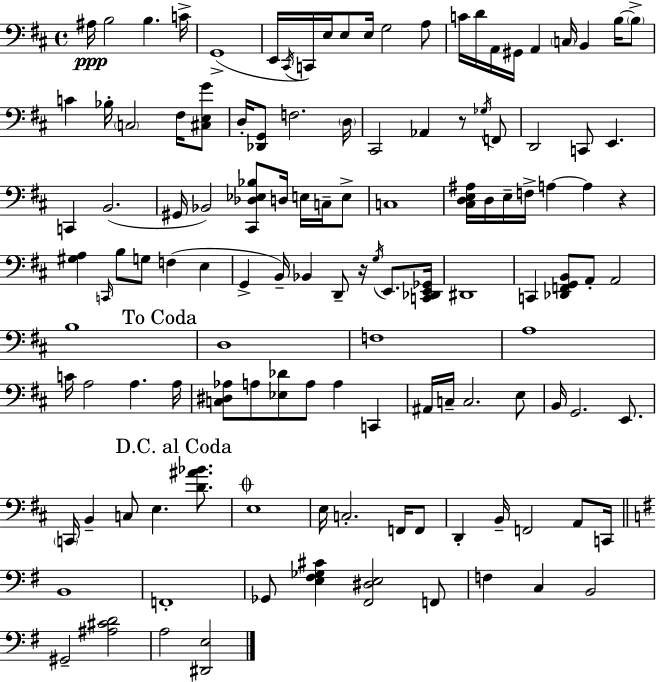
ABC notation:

X:1
T:
M:C
L:1/8
K:D clef=bass
!ppp!^A,/2 B,4 B,3 !accent!=C/2 | (!accent!G,,8 | E,,/2 {/C,,/2} =C,,/2) E,/2 E, E,/2 G,4 A, | =C/2 D/2 A,,/2 ^G,,/2 A,,2 =C,/2 B,,2 B,/2- !accent!B, |
=C2 ._B,/2 =C,4 F,/2 [^C,E,G] | .D,/2 [_D,,G,,] =F,6 =D,/2 | C,,4 _A,,2 z {/_G,/2} =F,, | D,,4 =C,, E,,3 |
=C,,2 (B,,6 | ^G,,/2 _B,,4) [C,,_D,_E,_B,] =D,/2 =E,/2 !tenuto!=C,/2 !accent!=E, | =C,8 | [C,D,E,^A,]/2 D,/2 !tenuto!E,/2 !accent!=F,/2 =A,2- =A,2 z2 |
[^G,A,]2 {=C,,/2} B, =G, (=F,2 E,2 | !accent!G,,2 !tenuto!B,,/2) _B,,2 !tenuto!D,, z/2 {/G,/2} E,,3/2 [=C,,_D,,E,,_G,,]/2 | ^D,,8 | =C,,2 [_D,,=F,,G,,B,,] .A,, A,,4 |
B,8 "^To Coda"| D,8 | =F,8 | A,8 |
=C/2 A,4 A,3 A,/2 | [=C,^D,_A,] =A, [_E,_D] =A, =A,2 =C,,2 | ^A,,/2 !tenuto!=C,/2 =C,6 E, | B,,/2 G,,6 E,,3/2 |
=C,,/2 !tenuto!B,,2 =C, E,3 [D^A_B]3/2 "^D.C. al Coda"| !coda!E,8 | E,/2 .=C,6 =F,,/2 =F,, | .D,,2 !tenuto!B,,/2 =F,,4 A,, =C,,/2 ||
K:Em clef=bass
B,,8 | .=F,,8 | _G,, [E,F,_G,^C]2 [F,,^D,E,]4 =F,, | =F,2 C,2 B,,4 |
!tenuto!^G,,4 [^A,^CD]4 | A,4 [^D,,E,]4 |]